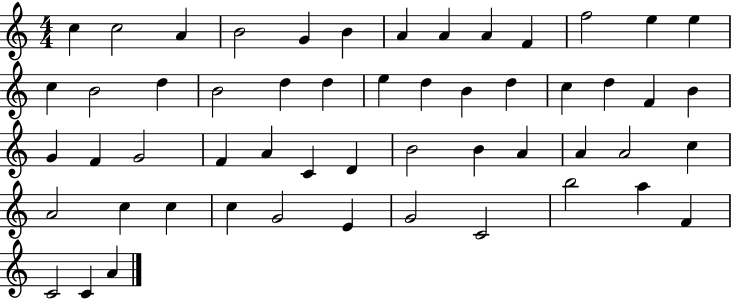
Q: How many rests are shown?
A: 0